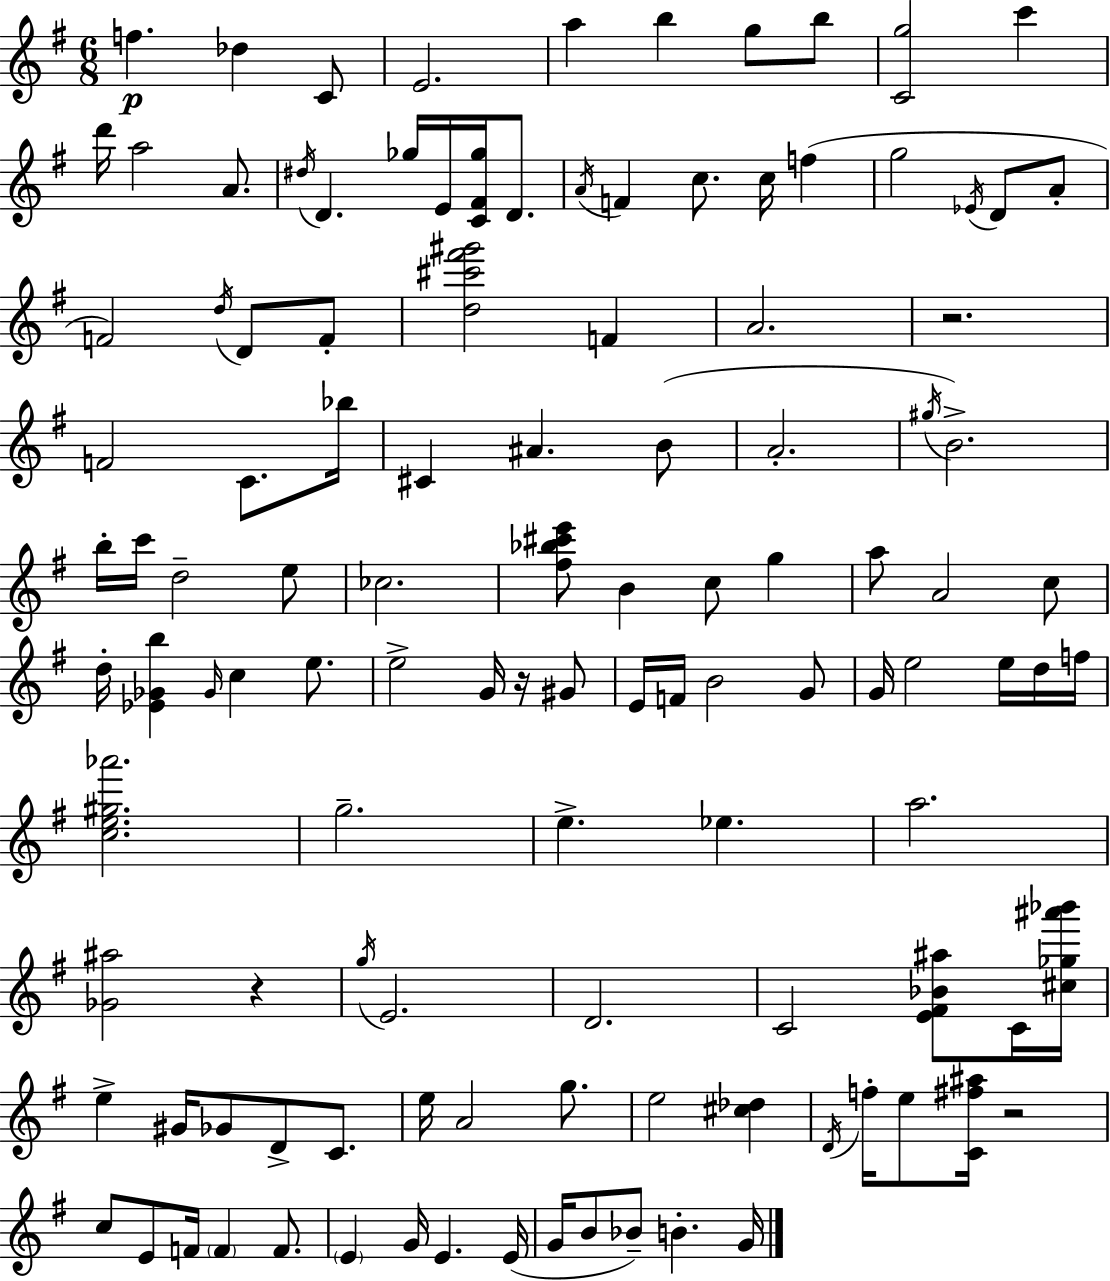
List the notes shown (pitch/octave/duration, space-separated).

F5/q. Db5/q C4/e E4/h. A5/q B5/q G5/e B5/e [C4,G5]/h C6/q D6/s A5/h A4/e. {D#5/s} D4/q. Gb5/s E4/s [C4,F#4,Gb5]/s D4/e. {A4/s} F4/q C5/e. C5/s F5/q G5/h {Eb4/s} D4/e A4/e F4/h {D5/s} D4/e F4/e [D5,C#6,F#6,G#6]/h F4/q A4/h. R/h. F4/h C4/e. Bb5/s C#4/q A#4/q. B4/e A4/h. {G#5/s} B4/h. B5/s C6/s D5/h E5/e Cb5/h. [F#5,Bb5,C#6,E6]/e B4/q C5/e G5/q A5/e A4/h C5/e D5/s [Eb4,Gb4,B5]/q {Gb4/s} C5/q E5/e. E5/h G4/s R/s G#4/e E4/s F4/s B4/h G4/e G4/s E5/h E5/s D5/s F5/s [C5,E5,G#5,Ab6]/h. G5/h. E5/q. Eb5/q. A5/h. [Gb4,A#5]/h R/q {G5/s} E4/h. D4/h. C4/h [E4,F#4,Bb4,A#5]/e C4/s [C#5,Gb5,A#6,Bb6]/s E5/q G#4/s Gb4/e D4/e C4/e. E5/s A4/h G5/e. E5/h [C#5,Db5]/q {D4/s} F5/s E5/e [C4,F#5,A#5]/s R/h C5/e E4/e F4/s F4/q F4/e. E4/q G4/s E4/q. E4/s G4/s B4/e Bb4/e B4/q. G4/s